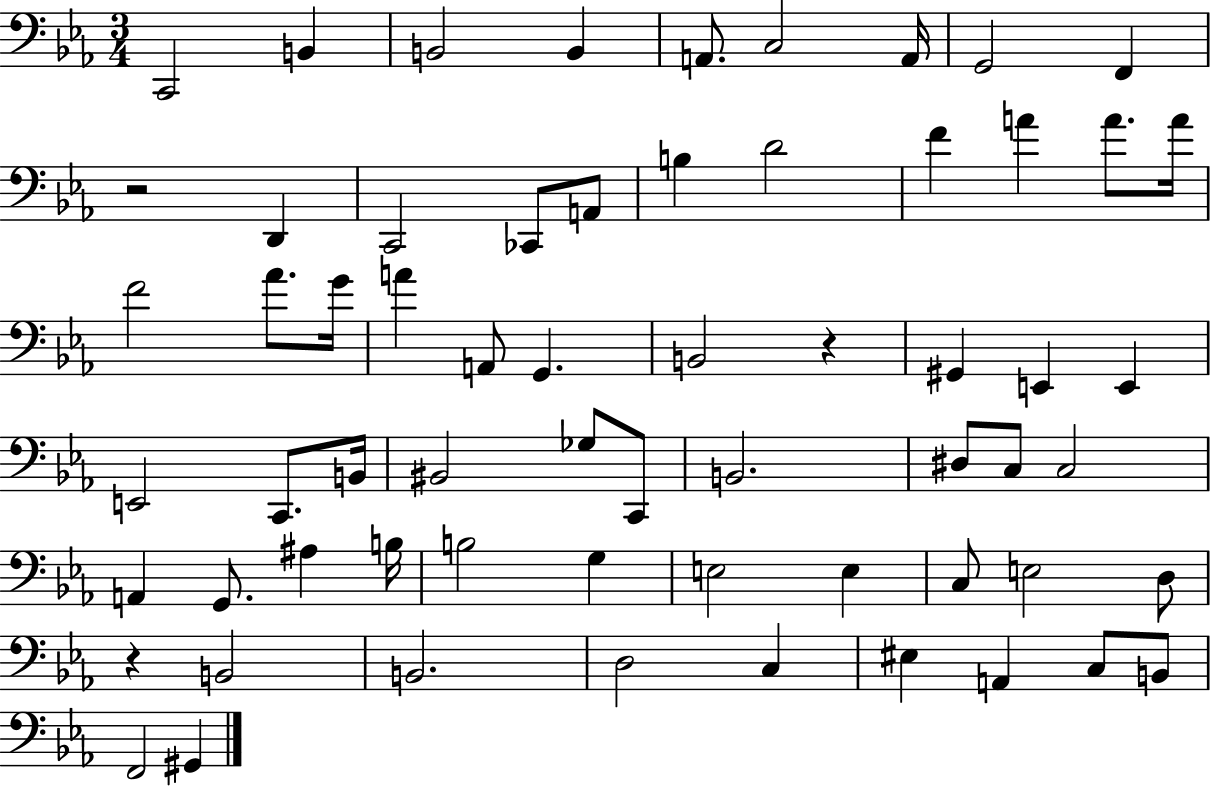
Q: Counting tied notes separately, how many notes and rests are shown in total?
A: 63